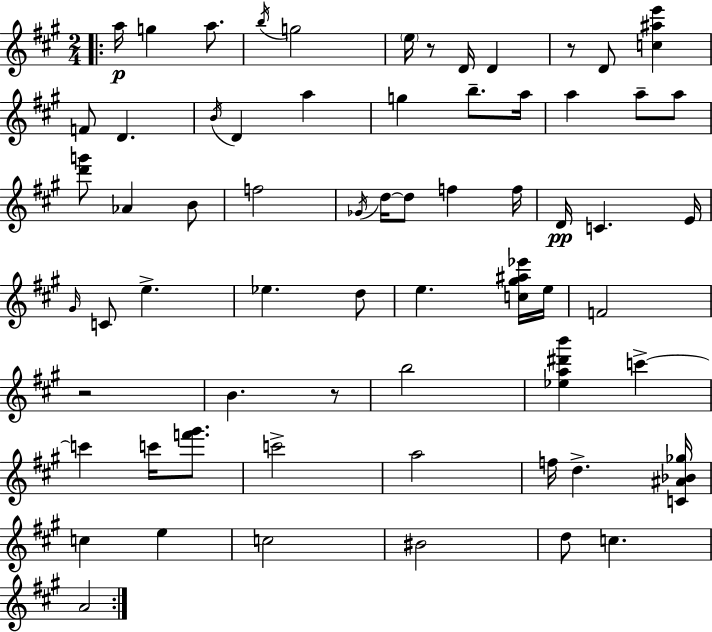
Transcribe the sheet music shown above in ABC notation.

X:1
T:
M:2/4
L:1/8
K:A
|: !p!a/2 =g2 a3/2 | {/b/2} =g4 | e/2 z D/2 D2 | z D [=c^ae']2 |
=F D3 | {/B/2} D2 a2 | =g2 !tenuto!b3/2 a/2 | a2 !tenuto!a a |
[d'=g'] _A2 B | =f4 | {/_G/2} d/2- d =f2 =f/2 | !pp!D/2 =C3 E/2 |
{G/2} =C !accent!e3 | _e3 d | e3 [=cg^a_e']/2 =e/2 | =F4 |
z4 | B3 z | b4 | [_ea^d'b']2 !accent!=c'2- |
=c'2 =c'/2 [=f'g']3/2 | !accent!=c'4 | a4 | =f/2 !accent!d3 [=C^A_B_g]/2 |
=c2 e2 | =c4 | ^B4 | d =c3 |
A4 :|